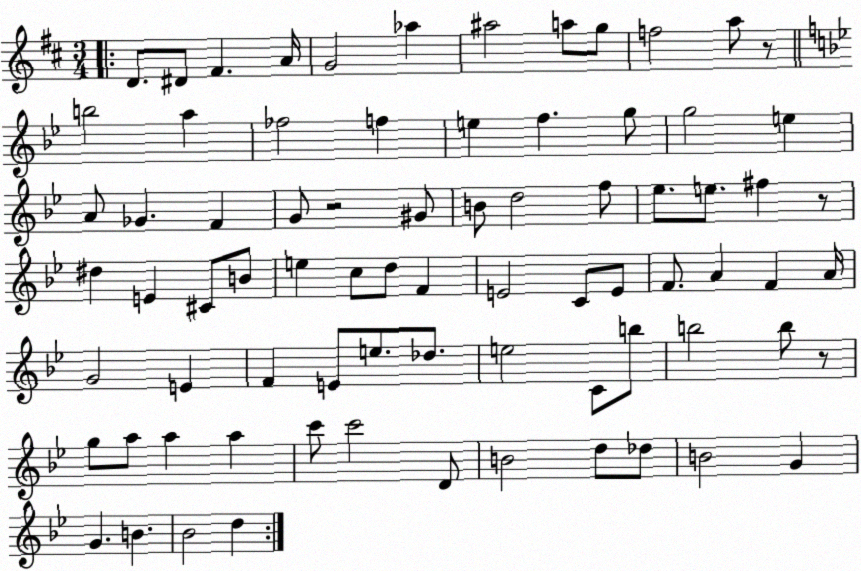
X:1
T:
M:3/4
L:1/8
K:D
|: D3/2 ^D F3 A/2 | G4 _a2 | ^a4 =a g | =f4 a z ||
K:Bb
=b4 a2 | _f4 =f2 | =e2 f3 g | g4 =e2 |
A _G3 F2 | G z4 ^G | =B d4 f | e3/2 =e3/2 ^f2 z |
^d2 =E2 ^C =B | =e2 c d F2 | =E4 C =E | F3/2 A2 F2 A/2 |
G4 =E2 | F2 =E =e3/2 _d3/2 | =e4 C =b | =b4 =b z |
g a a2 a2 | c' c'4 D | =B4 d _d | =B4 G2 |
G3 =B3 | B4 d2 :|